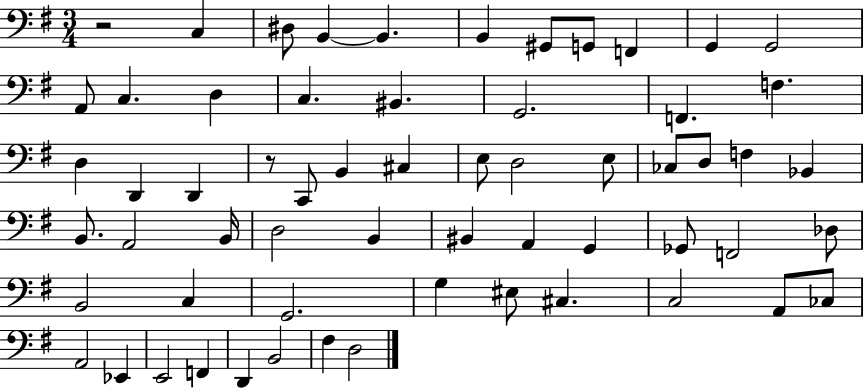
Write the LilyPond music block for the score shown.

{
  \clef bass
  \numericTimeSignature
  \time 3/4
  \key g \major
  r2 c4 | dis8 b,4~ b,4. | b,4 gis,8 g,8 f,4 | g,4 g,2 | \break a,8 c4. d4 | c4. bis,4. | g,2. | f,4. f4. | \break d4 d,4 d,4 | r8 c,8 b,4 cis4 | e8 d2 e8 | ces8 d8 f4 bes,4 | \break b,8. a,2 b,16 | d2 b,4 | bis,4 a,4 g,4 | ges,8 f,2 des8 | \break b,2 c4 | g,2. | g4 eis8 cis4. | c2 a,8 ces8 | \break a,2 ees,4 | e,2 f,4 | d,4 b,2 | fis4 d2 | \break \bar "|."
}